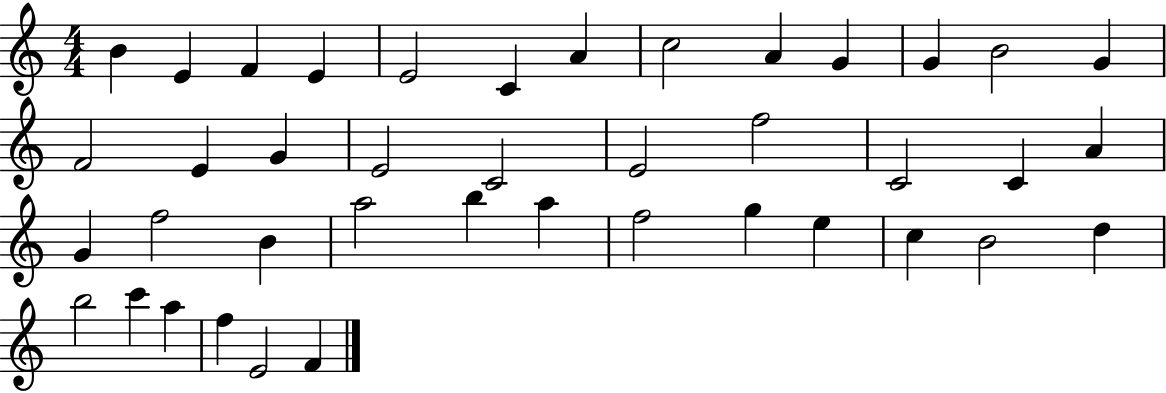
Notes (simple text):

B4/q E4/q F4/q E4/q E4/h C4/q A4/q C5/h A4/q G4/q G4/q B4/h G4/q F4/h E4/q G4/q E4/h C4/h E4/h F5/h C4/h C4/q A4/q G4/q F5/h B4/q A5/h B5/q A5/q F5/h G5/q E5/q C5/q B4/h D5/q B5/h C6/q A5/q F5/q E4/h F4/q